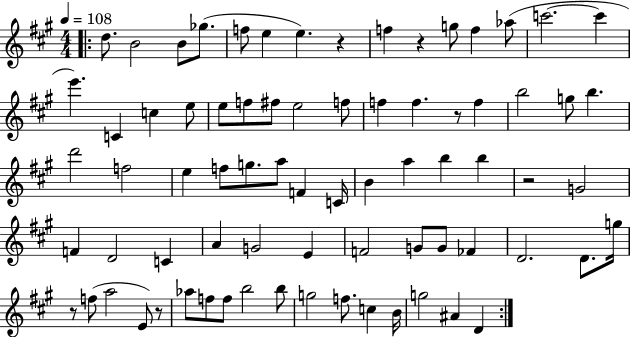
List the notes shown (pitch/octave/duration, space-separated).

D5/e. B4/h B4/e Gb5/e. F5/e E5/q E5/q. R/q F5/q R/q G5/e F5/q Ab5/e C6/h. C6/q E6/q. C4/q C5/q E5/e E5/e F5/e F#5/e E5/h F5/e F5/q F5/q. R/e F5/q B5/h G5/e B5/q. D6/h F5/h E5/q F5/e G5/e. A5/e F4/q C4/s B4/q A5/q B5/q B5/q R/h G4/h F4/q D4/h C4/q A4/q G4/h E4/q F4/h G4/e G4/e Fb4/q D4/h. D4/e. G5/s R/e F5/e A5/h E4/e R/e Ab5/e F5/e F5/e B5/h B5/e G5/h F5/e. C5/q B4/s G5/h A#4/q D4/q